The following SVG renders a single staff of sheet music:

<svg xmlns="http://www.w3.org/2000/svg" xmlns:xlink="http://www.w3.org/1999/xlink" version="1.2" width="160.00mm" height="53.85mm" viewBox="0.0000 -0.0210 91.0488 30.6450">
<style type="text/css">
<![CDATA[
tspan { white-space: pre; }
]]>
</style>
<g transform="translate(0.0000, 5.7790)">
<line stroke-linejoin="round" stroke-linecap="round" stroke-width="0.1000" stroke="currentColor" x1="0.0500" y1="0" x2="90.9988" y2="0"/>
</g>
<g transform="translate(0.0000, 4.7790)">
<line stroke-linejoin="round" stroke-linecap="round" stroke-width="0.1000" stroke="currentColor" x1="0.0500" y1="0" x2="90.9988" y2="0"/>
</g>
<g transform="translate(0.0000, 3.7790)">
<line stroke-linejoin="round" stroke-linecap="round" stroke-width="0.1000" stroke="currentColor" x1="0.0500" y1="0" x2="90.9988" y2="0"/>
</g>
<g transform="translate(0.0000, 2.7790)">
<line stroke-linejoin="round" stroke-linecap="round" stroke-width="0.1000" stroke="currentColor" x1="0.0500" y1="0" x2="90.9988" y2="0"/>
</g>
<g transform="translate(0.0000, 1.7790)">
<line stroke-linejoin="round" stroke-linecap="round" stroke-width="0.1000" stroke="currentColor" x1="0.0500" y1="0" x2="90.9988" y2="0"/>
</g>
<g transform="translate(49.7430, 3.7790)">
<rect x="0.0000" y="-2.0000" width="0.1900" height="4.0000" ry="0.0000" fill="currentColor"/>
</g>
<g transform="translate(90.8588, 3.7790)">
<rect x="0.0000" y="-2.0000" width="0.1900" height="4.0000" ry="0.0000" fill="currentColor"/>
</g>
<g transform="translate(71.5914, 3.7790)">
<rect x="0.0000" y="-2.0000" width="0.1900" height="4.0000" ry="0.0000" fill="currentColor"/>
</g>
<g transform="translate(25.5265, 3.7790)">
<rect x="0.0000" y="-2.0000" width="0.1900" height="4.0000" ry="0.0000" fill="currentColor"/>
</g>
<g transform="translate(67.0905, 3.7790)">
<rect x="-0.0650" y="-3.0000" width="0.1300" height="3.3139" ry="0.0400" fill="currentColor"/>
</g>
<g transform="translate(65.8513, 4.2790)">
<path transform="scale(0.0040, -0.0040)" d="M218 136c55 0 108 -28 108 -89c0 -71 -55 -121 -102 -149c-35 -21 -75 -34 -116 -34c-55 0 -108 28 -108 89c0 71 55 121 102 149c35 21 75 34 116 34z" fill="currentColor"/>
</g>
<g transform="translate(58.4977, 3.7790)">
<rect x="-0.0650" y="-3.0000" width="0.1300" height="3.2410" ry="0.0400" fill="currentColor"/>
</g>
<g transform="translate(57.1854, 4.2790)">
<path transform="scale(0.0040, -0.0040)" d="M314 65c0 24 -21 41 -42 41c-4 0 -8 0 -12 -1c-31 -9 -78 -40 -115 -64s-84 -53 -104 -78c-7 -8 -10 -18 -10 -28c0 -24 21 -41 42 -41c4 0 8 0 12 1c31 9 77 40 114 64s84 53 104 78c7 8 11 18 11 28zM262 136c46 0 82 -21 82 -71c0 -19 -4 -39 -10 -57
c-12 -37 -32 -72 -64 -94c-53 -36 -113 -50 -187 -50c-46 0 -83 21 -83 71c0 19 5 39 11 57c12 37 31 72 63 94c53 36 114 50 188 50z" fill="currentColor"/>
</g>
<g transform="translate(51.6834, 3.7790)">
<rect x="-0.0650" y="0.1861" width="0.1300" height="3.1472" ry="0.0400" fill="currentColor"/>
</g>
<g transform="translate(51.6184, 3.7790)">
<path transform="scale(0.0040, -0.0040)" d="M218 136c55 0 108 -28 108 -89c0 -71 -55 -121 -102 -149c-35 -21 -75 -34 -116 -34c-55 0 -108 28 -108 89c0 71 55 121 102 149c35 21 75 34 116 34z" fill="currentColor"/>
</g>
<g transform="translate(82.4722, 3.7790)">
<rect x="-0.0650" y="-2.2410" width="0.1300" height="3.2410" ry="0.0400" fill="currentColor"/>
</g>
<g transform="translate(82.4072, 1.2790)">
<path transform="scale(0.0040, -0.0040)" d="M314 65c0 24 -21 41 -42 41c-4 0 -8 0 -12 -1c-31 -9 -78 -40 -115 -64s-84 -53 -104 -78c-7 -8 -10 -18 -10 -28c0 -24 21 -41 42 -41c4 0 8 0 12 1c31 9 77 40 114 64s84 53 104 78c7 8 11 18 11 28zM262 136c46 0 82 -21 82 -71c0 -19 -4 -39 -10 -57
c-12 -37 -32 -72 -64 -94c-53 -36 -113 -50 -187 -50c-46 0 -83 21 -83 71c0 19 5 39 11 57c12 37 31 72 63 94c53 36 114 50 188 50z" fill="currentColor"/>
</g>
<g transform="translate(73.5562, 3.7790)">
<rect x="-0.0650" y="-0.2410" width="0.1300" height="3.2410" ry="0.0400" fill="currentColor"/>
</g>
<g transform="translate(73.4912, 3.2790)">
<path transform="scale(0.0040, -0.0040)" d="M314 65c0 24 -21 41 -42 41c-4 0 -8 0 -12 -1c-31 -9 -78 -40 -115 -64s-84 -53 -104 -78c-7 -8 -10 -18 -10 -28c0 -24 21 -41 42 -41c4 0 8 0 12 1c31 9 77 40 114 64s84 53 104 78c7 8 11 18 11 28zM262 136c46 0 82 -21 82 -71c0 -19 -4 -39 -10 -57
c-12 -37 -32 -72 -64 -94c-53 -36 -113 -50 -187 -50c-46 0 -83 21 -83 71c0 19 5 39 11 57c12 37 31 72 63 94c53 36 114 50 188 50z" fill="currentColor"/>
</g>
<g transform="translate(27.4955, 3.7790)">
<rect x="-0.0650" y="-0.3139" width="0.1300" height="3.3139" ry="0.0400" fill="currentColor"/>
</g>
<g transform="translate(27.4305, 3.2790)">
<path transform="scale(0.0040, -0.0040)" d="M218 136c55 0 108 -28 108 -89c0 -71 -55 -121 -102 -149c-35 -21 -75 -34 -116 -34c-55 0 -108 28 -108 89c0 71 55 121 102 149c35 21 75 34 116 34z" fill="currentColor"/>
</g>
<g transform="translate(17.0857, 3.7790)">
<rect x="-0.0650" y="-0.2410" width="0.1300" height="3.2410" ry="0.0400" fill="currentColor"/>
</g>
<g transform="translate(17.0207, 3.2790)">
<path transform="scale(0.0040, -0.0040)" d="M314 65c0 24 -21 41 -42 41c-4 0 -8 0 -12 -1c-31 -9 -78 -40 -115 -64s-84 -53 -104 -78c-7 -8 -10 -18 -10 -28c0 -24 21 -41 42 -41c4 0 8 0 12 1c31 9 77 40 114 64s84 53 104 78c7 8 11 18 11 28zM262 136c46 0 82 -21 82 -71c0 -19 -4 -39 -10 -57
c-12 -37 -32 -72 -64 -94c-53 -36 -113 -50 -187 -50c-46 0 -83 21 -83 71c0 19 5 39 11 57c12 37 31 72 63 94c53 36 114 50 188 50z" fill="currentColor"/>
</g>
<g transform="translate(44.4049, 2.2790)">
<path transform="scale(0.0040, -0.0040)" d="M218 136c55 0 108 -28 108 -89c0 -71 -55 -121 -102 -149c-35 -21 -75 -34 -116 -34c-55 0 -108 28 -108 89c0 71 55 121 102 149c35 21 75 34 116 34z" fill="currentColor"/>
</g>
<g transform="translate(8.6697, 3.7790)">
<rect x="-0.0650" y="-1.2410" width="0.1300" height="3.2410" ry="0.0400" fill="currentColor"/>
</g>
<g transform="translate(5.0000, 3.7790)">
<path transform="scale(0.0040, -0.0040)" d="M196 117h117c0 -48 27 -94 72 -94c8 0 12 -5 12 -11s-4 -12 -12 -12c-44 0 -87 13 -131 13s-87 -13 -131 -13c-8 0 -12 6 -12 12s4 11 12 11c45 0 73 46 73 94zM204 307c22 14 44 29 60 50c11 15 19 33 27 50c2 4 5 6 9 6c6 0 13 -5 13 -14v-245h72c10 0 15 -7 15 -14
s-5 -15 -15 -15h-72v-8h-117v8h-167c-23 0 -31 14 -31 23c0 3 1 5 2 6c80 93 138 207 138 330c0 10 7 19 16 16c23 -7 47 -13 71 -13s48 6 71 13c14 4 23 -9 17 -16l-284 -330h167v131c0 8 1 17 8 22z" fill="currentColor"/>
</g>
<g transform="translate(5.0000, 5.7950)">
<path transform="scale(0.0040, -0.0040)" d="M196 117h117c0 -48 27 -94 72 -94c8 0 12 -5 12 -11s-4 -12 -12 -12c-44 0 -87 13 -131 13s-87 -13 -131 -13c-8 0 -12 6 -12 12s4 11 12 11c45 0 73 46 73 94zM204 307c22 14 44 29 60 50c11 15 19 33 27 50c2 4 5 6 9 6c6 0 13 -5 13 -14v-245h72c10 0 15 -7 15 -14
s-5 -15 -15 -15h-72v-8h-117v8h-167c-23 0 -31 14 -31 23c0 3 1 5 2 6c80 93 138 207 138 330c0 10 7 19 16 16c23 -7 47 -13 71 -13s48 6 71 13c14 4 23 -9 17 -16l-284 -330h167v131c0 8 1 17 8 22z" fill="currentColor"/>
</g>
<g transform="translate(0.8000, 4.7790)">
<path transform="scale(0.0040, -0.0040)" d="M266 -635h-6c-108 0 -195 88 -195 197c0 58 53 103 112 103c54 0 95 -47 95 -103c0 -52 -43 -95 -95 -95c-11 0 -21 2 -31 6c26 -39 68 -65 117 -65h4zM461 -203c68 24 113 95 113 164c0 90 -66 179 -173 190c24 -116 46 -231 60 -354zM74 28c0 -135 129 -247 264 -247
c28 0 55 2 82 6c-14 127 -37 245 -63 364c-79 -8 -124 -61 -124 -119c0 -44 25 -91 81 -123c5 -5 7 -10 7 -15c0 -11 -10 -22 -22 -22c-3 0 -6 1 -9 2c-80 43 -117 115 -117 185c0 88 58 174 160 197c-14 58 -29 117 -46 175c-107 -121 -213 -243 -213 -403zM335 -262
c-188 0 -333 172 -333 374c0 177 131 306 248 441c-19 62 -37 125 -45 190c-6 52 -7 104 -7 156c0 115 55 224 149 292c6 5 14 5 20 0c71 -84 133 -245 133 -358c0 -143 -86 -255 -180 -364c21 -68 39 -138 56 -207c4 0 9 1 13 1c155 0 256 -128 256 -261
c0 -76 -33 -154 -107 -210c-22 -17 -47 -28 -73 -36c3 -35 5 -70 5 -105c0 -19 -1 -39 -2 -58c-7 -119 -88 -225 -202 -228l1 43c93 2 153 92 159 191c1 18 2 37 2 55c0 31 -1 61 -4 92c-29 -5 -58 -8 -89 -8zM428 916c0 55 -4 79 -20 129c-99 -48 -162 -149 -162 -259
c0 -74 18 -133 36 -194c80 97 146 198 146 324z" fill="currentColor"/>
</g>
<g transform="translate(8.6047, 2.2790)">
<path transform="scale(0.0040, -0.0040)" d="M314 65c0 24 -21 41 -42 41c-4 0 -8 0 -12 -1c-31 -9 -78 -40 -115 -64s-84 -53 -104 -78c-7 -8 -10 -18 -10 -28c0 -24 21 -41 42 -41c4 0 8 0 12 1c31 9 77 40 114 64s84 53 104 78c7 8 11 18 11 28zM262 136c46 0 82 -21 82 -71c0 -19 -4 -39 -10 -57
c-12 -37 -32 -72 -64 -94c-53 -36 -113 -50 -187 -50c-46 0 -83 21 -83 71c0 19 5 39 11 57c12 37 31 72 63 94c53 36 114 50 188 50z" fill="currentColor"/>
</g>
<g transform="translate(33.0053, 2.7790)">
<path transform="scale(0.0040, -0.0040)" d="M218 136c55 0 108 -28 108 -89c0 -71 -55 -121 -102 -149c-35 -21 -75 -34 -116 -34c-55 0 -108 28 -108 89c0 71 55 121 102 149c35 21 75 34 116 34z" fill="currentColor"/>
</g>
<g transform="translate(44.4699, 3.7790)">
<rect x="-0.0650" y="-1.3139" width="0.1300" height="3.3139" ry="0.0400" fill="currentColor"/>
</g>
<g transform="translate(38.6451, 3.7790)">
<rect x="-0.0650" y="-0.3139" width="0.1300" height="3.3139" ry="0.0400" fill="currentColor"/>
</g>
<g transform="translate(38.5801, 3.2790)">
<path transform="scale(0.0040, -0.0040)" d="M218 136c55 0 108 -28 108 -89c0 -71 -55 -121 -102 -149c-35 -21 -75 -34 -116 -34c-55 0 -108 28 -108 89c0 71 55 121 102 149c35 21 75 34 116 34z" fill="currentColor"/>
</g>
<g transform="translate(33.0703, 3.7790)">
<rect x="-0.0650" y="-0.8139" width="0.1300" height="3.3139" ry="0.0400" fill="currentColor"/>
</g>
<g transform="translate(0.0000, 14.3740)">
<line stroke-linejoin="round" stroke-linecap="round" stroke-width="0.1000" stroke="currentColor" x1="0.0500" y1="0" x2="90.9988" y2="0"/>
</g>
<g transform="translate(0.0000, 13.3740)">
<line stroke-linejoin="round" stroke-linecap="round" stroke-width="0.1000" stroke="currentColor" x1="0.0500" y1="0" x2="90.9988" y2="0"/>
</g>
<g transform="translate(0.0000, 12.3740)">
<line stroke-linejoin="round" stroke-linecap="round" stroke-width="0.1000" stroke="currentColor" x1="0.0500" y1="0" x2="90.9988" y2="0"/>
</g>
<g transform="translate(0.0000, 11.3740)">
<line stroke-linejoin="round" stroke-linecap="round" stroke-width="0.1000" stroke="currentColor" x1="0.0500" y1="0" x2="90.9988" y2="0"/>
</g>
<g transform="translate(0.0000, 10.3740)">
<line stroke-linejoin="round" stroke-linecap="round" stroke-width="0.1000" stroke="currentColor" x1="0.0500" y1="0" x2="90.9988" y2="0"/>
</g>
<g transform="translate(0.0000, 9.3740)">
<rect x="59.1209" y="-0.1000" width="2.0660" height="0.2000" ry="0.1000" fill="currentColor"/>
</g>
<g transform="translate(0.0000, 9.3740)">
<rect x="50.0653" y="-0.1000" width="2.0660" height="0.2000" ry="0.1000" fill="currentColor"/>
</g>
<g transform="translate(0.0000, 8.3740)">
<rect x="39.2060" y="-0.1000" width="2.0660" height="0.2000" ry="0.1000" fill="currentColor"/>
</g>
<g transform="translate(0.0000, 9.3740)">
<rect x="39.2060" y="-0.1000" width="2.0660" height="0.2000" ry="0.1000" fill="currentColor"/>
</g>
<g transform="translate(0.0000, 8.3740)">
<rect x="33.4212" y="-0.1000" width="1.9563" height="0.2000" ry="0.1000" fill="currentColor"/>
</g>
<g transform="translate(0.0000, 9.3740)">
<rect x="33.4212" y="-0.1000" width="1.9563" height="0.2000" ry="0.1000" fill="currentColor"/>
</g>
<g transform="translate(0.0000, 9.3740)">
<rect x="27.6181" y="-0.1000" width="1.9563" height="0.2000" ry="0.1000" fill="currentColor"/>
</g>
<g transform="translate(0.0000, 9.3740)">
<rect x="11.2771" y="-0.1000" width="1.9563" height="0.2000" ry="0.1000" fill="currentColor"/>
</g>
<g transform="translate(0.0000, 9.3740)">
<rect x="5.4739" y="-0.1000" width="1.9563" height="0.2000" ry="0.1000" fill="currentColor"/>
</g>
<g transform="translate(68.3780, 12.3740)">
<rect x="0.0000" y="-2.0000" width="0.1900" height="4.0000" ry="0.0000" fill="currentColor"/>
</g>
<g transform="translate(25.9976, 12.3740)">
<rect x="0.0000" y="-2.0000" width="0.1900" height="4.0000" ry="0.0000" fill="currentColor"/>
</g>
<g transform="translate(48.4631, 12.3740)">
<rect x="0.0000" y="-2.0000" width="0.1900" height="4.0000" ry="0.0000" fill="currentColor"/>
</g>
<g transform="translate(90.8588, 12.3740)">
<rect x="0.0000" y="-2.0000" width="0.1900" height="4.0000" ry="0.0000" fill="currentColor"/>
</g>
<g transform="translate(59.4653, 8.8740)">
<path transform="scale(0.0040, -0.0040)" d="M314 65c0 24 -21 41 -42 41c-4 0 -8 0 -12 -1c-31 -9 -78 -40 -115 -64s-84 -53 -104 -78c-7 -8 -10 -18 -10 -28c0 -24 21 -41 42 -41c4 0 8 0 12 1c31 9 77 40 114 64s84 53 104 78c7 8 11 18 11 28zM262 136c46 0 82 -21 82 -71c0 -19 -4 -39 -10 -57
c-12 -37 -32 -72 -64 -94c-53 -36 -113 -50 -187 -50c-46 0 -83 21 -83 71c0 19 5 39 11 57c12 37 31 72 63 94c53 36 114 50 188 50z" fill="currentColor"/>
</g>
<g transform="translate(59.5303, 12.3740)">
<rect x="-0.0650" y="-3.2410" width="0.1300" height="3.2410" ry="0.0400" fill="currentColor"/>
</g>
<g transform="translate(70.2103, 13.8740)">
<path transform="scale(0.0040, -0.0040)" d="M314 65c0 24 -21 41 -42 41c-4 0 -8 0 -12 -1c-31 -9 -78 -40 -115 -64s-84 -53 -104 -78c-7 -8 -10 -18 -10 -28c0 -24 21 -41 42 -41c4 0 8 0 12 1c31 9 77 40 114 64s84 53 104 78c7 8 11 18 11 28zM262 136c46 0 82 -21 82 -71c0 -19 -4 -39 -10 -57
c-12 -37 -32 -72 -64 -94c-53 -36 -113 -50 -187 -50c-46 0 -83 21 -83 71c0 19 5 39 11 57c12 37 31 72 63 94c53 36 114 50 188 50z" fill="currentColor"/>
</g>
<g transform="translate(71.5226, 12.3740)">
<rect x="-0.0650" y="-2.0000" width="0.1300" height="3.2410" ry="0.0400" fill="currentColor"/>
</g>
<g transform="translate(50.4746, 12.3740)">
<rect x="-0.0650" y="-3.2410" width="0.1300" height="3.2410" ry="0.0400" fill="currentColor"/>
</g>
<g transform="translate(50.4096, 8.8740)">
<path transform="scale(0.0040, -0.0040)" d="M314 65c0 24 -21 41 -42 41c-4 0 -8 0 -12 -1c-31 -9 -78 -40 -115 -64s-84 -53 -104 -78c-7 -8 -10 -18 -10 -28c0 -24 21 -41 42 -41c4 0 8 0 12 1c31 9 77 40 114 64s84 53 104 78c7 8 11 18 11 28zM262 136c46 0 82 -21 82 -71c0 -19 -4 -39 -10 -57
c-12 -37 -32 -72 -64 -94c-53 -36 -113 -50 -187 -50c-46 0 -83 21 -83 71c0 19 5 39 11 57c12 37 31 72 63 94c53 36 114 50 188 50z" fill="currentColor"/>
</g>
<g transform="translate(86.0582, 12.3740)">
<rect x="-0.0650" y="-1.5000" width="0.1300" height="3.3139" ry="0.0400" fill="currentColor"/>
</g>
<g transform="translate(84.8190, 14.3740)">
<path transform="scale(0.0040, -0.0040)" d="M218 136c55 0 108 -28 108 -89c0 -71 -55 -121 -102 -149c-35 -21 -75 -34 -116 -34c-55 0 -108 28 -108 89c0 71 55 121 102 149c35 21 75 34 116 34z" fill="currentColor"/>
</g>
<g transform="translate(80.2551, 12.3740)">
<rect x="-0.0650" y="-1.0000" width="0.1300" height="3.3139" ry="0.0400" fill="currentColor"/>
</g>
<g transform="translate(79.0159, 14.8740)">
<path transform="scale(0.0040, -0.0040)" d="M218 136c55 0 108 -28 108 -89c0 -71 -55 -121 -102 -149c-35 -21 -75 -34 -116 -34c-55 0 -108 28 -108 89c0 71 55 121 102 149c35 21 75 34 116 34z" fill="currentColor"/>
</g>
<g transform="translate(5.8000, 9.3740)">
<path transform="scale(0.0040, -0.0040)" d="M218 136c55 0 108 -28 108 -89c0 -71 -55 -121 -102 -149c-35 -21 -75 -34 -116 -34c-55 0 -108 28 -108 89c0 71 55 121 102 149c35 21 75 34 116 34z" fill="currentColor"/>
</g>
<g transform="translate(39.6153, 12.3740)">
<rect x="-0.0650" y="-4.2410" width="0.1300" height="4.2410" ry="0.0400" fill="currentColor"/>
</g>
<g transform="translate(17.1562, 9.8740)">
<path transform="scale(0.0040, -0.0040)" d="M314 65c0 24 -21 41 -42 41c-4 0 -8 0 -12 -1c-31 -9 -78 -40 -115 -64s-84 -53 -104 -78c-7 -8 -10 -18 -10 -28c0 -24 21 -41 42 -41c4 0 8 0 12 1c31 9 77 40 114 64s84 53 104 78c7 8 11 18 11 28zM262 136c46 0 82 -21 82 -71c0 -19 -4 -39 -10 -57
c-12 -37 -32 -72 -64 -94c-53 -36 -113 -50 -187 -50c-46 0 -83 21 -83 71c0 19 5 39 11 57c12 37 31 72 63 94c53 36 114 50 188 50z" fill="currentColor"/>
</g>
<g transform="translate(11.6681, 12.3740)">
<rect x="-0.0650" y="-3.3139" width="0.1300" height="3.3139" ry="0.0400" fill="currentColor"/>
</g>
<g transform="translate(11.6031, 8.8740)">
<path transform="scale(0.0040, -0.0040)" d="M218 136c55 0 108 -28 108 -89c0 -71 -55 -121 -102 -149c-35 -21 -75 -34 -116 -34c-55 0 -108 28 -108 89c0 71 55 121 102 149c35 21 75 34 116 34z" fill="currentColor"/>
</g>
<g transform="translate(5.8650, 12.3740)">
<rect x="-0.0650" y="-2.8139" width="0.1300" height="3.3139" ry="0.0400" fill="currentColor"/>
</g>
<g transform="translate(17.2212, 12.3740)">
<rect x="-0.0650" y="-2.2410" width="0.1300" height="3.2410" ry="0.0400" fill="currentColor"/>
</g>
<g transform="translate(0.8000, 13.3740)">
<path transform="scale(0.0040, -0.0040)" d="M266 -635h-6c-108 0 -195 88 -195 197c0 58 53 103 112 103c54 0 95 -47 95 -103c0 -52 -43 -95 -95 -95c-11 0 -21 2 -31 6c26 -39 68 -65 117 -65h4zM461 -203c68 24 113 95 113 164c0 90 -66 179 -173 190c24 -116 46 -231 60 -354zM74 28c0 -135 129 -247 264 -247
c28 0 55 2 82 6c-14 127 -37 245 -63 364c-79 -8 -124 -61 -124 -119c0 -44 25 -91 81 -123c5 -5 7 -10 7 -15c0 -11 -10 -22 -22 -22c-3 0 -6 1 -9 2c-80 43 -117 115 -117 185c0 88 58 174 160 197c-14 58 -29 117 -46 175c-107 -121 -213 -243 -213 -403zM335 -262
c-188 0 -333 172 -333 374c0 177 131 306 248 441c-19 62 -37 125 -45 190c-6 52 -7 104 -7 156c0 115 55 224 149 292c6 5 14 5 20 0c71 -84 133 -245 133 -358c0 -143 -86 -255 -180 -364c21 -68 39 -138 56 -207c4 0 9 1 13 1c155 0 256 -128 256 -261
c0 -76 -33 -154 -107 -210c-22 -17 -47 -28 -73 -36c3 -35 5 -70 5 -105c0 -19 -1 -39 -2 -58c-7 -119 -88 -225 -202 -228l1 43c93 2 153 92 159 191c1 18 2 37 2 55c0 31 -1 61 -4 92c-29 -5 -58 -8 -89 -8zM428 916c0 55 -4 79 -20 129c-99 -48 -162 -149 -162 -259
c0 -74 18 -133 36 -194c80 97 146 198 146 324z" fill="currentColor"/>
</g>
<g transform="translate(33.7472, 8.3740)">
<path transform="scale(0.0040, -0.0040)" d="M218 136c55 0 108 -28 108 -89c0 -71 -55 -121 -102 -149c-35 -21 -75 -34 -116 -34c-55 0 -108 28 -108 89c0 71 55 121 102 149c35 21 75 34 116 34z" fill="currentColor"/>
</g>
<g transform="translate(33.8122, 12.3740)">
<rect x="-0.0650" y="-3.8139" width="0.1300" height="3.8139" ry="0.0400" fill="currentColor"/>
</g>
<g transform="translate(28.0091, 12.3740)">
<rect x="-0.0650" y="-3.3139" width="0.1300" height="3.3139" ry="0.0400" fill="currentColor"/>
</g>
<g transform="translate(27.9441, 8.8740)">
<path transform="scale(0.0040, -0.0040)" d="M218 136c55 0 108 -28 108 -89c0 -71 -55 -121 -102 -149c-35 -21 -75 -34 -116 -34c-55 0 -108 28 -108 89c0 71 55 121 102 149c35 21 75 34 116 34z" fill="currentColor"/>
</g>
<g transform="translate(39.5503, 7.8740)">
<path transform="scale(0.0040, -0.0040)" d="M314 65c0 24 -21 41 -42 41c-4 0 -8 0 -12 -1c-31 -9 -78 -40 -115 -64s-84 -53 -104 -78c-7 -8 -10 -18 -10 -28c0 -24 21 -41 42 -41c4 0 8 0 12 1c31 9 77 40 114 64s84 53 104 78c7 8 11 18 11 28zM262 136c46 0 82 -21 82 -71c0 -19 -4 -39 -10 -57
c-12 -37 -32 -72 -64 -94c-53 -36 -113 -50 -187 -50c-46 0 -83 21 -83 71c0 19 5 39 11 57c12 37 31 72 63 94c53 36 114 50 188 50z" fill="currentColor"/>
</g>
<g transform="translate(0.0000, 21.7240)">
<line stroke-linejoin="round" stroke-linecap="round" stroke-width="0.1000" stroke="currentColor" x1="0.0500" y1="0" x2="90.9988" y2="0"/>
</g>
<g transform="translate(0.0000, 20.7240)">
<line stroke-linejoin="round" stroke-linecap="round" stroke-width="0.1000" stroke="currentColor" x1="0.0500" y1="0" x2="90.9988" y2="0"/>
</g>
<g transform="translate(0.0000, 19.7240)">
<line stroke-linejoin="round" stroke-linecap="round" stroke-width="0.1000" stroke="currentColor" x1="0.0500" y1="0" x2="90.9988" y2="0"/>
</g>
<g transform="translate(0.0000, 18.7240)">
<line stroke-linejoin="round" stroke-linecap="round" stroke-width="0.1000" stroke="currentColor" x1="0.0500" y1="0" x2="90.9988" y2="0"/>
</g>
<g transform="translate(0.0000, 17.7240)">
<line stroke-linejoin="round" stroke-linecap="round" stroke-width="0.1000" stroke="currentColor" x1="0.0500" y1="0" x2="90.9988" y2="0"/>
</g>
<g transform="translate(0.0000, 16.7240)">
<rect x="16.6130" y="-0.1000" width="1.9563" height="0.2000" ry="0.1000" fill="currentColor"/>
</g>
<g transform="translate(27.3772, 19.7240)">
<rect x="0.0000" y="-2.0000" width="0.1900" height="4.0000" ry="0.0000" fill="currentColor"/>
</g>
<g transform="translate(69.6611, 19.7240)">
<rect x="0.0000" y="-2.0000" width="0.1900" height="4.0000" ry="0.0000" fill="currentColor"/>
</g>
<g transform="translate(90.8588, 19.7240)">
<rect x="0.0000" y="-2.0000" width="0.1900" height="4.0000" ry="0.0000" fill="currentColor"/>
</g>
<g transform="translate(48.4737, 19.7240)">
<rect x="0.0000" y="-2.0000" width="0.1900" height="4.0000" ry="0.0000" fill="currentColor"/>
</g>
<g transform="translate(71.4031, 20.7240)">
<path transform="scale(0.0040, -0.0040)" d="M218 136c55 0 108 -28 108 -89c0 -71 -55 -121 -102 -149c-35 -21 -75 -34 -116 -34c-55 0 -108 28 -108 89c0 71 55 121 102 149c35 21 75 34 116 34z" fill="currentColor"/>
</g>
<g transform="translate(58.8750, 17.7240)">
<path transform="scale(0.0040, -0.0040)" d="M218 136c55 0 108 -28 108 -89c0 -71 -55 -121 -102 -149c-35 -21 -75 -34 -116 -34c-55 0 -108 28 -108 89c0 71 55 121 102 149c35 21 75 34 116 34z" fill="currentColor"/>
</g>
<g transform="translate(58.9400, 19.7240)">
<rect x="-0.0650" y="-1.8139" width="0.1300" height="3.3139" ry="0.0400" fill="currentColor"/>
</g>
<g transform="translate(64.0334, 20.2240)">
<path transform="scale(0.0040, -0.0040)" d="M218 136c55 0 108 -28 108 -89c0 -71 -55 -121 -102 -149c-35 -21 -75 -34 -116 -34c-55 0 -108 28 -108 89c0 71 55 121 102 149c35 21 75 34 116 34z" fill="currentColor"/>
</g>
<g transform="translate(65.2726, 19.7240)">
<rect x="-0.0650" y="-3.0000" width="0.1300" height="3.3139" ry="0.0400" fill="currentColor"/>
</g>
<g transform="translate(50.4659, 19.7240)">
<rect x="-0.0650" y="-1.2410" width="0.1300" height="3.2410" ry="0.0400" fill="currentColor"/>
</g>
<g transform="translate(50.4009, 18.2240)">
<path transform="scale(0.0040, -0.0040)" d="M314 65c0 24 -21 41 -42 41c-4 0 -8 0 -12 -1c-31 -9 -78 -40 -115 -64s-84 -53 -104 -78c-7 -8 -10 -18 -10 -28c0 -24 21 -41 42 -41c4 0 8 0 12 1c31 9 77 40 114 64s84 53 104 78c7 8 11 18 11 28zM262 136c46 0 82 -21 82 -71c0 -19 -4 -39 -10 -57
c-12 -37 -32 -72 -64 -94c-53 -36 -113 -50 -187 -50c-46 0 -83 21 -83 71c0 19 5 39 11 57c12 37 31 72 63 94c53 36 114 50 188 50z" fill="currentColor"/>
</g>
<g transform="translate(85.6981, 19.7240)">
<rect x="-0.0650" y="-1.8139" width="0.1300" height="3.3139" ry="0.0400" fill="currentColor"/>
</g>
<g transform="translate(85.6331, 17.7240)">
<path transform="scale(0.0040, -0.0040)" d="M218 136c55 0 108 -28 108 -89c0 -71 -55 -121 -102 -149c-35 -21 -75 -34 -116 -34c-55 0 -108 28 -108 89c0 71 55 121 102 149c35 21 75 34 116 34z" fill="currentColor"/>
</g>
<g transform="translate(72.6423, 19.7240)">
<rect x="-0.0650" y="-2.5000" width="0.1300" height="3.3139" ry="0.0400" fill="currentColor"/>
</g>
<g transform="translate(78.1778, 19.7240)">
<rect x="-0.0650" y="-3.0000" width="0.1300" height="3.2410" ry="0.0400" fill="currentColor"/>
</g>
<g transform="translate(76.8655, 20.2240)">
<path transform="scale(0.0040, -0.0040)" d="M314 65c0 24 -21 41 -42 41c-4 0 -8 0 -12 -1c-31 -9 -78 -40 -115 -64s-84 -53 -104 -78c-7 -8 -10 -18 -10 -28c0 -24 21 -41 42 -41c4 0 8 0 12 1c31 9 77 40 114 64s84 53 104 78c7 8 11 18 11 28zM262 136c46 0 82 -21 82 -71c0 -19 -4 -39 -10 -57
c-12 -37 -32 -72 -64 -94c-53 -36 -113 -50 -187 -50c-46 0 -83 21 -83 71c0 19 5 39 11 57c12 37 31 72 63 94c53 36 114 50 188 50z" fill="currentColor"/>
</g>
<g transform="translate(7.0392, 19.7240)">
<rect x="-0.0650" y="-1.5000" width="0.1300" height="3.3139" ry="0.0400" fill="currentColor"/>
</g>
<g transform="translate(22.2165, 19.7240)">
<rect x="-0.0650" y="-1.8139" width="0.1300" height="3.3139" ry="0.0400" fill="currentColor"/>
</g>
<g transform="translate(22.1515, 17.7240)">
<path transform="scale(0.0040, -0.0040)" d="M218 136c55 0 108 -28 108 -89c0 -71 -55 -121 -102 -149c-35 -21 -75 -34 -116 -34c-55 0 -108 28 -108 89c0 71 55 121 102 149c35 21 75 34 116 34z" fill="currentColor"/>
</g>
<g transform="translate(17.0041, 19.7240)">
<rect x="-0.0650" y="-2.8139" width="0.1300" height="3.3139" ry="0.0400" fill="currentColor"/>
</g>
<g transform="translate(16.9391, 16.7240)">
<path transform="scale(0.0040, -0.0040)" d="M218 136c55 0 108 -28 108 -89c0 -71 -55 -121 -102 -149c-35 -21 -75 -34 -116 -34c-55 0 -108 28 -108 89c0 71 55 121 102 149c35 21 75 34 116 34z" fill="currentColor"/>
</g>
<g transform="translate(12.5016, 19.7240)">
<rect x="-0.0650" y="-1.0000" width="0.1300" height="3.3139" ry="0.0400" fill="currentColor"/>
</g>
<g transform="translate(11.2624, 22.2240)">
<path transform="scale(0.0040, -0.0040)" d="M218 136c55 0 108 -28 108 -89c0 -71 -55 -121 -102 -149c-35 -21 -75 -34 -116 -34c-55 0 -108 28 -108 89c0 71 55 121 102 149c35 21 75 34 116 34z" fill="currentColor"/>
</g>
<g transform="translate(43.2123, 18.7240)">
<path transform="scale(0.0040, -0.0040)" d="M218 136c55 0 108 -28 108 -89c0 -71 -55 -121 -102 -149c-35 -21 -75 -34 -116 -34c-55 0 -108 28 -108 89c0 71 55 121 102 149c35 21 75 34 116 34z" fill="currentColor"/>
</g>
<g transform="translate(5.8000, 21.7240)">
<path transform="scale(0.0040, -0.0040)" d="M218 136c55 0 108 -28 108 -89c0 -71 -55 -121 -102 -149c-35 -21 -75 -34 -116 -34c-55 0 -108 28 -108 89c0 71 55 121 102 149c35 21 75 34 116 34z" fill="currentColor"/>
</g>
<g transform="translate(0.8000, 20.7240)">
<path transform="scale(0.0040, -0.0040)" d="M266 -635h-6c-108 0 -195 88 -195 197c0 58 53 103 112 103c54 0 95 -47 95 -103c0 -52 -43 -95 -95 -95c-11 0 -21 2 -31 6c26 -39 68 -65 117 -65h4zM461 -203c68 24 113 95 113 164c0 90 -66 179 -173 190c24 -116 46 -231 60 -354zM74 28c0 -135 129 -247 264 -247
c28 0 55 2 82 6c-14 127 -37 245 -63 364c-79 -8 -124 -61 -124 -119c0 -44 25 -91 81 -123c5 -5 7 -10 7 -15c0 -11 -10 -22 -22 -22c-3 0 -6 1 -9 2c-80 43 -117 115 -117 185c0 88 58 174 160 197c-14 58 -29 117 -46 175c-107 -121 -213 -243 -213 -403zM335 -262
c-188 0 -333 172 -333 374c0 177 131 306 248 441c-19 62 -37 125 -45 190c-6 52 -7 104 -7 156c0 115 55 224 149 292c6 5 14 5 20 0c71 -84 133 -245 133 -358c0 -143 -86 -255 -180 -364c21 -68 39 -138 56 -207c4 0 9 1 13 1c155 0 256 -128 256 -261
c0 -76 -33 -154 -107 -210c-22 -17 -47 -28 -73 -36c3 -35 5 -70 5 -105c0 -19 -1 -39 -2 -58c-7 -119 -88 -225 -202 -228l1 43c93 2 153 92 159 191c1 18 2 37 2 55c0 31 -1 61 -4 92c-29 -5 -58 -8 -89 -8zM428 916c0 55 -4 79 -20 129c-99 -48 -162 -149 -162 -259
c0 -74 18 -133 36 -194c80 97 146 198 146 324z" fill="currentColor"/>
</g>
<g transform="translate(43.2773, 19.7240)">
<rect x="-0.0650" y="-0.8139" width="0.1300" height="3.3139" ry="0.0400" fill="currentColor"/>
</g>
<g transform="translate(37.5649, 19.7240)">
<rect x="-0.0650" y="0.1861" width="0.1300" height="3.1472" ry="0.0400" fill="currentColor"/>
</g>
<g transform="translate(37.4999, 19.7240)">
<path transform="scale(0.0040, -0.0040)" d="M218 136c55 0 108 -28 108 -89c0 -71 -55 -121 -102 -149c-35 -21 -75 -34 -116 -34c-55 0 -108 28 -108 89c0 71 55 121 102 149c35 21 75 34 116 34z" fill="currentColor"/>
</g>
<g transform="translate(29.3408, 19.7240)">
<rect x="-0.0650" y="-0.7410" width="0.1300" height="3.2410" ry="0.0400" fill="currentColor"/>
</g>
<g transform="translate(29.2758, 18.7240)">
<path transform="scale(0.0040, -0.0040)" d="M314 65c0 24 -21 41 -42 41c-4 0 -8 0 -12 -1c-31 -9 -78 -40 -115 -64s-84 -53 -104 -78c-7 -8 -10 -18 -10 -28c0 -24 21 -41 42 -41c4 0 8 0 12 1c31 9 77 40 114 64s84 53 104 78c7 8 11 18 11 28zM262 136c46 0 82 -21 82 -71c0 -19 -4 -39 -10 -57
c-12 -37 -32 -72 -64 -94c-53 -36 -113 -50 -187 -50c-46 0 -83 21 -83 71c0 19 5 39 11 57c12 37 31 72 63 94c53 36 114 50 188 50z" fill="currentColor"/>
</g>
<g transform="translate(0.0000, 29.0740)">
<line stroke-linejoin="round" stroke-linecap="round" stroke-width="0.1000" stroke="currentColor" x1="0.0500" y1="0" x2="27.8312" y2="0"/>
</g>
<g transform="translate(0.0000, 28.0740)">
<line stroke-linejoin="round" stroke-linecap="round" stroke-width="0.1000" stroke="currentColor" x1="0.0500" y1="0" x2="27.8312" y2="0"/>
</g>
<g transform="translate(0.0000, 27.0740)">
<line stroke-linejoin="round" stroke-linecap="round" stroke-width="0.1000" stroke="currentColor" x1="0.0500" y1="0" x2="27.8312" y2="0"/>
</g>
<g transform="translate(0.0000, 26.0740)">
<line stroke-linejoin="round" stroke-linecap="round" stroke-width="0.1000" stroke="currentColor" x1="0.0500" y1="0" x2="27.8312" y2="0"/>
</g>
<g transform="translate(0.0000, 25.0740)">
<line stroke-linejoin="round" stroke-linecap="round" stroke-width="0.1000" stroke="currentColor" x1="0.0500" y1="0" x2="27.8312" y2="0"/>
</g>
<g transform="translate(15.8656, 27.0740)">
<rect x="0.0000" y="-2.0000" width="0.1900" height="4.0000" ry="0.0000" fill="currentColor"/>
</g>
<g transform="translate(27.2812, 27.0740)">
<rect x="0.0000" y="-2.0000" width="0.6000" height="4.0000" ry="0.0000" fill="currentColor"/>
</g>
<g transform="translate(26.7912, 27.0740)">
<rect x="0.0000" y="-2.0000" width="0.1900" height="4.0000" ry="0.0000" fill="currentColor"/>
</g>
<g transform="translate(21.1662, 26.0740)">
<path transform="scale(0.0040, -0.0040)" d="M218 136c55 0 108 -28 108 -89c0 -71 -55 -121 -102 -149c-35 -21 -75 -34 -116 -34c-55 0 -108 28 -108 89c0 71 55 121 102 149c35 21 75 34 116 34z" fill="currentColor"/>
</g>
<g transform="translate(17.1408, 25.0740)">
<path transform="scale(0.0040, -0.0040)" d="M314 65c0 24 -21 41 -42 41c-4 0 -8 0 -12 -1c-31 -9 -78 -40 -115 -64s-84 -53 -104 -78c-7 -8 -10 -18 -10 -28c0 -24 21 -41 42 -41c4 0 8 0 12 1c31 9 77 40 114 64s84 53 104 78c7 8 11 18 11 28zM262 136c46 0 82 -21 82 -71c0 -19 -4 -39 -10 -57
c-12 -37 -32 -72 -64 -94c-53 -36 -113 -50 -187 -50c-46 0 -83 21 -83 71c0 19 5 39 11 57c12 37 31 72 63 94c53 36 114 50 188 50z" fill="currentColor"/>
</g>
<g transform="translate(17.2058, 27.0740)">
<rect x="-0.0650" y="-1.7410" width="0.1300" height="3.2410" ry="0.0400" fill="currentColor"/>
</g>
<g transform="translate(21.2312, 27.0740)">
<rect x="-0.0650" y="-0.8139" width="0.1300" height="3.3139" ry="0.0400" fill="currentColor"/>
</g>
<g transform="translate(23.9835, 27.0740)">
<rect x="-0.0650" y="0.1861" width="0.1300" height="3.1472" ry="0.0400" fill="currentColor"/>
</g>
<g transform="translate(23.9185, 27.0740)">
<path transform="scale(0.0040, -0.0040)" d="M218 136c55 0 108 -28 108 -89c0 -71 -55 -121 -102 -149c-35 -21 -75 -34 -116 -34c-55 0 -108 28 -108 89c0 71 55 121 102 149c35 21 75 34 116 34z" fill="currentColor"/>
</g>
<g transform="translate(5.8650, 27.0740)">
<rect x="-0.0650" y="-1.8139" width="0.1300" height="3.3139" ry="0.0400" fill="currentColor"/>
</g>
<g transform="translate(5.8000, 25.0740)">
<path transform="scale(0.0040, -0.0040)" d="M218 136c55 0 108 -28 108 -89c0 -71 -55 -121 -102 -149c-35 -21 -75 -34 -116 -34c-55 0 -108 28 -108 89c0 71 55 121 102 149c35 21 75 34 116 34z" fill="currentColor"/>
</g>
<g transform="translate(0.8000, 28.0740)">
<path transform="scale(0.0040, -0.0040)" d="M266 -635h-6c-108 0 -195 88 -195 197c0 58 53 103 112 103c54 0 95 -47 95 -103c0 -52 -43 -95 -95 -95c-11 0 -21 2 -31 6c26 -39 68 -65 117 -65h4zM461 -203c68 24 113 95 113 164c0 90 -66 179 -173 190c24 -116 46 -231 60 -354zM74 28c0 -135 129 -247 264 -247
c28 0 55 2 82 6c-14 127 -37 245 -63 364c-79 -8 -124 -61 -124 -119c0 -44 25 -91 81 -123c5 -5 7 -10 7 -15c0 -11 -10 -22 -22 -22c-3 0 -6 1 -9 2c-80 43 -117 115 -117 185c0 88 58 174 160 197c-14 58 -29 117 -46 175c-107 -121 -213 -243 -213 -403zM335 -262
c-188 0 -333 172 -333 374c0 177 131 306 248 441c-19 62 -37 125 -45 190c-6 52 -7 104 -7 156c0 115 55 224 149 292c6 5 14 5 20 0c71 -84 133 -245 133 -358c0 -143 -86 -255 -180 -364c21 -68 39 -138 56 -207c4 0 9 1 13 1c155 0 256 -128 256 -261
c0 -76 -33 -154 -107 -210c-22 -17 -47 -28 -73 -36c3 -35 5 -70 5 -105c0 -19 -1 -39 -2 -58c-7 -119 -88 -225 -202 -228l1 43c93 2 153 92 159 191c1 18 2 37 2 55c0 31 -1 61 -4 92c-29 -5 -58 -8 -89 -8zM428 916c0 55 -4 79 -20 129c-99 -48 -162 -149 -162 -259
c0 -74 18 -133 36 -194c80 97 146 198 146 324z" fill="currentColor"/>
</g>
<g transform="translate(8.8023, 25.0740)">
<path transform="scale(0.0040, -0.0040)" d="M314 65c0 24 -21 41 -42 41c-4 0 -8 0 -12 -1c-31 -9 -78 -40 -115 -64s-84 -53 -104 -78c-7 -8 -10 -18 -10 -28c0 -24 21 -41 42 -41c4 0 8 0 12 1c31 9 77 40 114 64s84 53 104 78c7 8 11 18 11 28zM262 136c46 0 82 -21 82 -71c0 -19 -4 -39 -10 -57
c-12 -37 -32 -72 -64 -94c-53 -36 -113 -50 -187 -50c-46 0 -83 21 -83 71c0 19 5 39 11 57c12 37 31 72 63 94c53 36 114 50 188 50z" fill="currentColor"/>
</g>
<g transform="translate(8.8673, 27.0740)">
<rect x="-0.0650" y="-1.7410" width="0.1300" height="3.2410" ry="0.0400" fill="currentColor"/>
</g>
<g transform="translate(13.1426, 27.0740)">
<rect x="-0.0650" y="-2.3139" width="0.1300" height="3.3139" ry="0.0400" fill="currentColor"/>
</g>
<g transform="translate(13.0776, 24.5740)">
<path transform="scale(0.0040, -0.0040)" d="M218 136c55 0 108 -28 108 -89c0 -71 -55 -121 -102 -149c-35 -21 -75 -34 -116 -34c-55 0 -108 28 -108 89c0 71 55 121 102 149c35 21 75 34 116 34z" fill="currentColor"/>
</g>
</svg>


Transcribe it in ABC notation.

X:1
T:
M:4/4
L:1/8
K:C
e4 c4 | c2 d2 c2 e2 | B2 A4 A2 | c4 g4 |
a2 b2 g4 | b2 c'2 d'4 | b4 b4 | F4 D2 E2 |
E2 D2 a2 f2 | d4 B2 d2 | e4 f2 A2 | G2 A4 f2 |
f2 f4 g2 | f4 d2 B2 |]